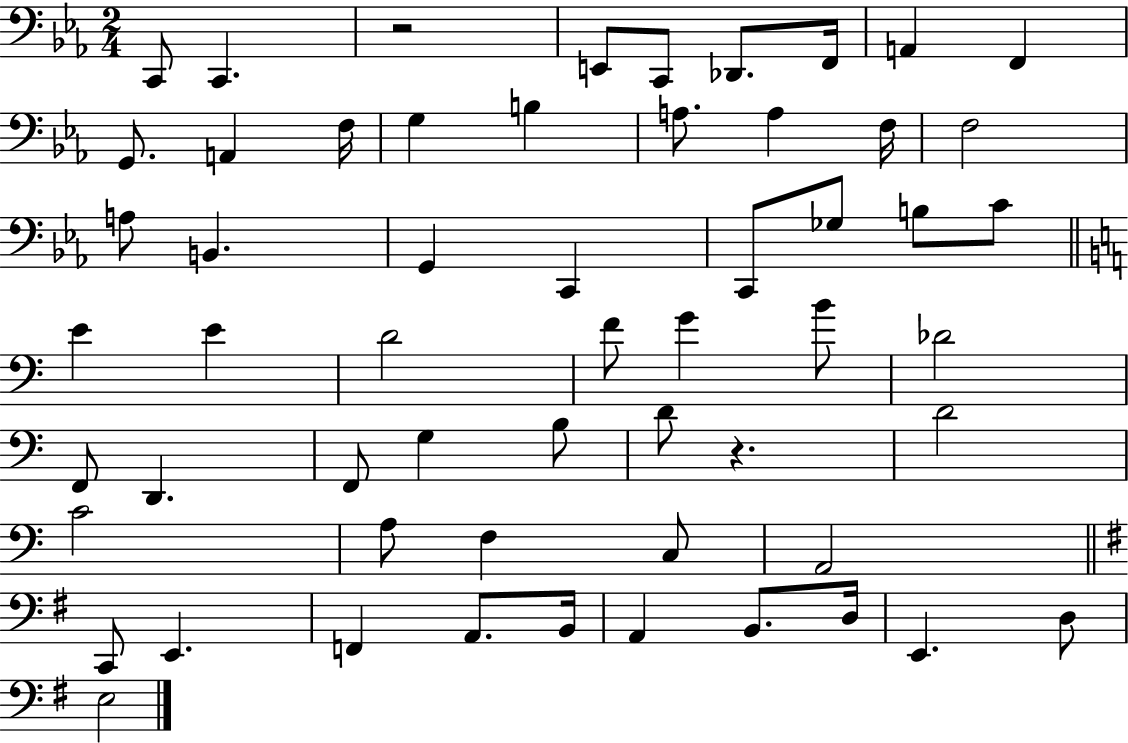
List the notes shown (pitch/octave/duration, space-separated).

C2/e C2/q. R/h E2/e C2/e Db2/e. F2/s A2/q F2/q G2/e. A2/q F3/s G3/q B3/q A3/e. A3/q F3/s F3/h A3/e B2/q. G2/q C2/q C2/e Gb3/e B3/e C4/e E4/q E4/q D4/h F4/e G4/q B4/e Db4/h F2/e D2/q. F2/e G3/q B3/e D4/e R/q. D4/h C4/h A3/e F3/q C3/e A2/h C2/e E2/q. F2/q A2/e. B2/s A2/q B2/e. D3/s E2/q. D3/e E3/h